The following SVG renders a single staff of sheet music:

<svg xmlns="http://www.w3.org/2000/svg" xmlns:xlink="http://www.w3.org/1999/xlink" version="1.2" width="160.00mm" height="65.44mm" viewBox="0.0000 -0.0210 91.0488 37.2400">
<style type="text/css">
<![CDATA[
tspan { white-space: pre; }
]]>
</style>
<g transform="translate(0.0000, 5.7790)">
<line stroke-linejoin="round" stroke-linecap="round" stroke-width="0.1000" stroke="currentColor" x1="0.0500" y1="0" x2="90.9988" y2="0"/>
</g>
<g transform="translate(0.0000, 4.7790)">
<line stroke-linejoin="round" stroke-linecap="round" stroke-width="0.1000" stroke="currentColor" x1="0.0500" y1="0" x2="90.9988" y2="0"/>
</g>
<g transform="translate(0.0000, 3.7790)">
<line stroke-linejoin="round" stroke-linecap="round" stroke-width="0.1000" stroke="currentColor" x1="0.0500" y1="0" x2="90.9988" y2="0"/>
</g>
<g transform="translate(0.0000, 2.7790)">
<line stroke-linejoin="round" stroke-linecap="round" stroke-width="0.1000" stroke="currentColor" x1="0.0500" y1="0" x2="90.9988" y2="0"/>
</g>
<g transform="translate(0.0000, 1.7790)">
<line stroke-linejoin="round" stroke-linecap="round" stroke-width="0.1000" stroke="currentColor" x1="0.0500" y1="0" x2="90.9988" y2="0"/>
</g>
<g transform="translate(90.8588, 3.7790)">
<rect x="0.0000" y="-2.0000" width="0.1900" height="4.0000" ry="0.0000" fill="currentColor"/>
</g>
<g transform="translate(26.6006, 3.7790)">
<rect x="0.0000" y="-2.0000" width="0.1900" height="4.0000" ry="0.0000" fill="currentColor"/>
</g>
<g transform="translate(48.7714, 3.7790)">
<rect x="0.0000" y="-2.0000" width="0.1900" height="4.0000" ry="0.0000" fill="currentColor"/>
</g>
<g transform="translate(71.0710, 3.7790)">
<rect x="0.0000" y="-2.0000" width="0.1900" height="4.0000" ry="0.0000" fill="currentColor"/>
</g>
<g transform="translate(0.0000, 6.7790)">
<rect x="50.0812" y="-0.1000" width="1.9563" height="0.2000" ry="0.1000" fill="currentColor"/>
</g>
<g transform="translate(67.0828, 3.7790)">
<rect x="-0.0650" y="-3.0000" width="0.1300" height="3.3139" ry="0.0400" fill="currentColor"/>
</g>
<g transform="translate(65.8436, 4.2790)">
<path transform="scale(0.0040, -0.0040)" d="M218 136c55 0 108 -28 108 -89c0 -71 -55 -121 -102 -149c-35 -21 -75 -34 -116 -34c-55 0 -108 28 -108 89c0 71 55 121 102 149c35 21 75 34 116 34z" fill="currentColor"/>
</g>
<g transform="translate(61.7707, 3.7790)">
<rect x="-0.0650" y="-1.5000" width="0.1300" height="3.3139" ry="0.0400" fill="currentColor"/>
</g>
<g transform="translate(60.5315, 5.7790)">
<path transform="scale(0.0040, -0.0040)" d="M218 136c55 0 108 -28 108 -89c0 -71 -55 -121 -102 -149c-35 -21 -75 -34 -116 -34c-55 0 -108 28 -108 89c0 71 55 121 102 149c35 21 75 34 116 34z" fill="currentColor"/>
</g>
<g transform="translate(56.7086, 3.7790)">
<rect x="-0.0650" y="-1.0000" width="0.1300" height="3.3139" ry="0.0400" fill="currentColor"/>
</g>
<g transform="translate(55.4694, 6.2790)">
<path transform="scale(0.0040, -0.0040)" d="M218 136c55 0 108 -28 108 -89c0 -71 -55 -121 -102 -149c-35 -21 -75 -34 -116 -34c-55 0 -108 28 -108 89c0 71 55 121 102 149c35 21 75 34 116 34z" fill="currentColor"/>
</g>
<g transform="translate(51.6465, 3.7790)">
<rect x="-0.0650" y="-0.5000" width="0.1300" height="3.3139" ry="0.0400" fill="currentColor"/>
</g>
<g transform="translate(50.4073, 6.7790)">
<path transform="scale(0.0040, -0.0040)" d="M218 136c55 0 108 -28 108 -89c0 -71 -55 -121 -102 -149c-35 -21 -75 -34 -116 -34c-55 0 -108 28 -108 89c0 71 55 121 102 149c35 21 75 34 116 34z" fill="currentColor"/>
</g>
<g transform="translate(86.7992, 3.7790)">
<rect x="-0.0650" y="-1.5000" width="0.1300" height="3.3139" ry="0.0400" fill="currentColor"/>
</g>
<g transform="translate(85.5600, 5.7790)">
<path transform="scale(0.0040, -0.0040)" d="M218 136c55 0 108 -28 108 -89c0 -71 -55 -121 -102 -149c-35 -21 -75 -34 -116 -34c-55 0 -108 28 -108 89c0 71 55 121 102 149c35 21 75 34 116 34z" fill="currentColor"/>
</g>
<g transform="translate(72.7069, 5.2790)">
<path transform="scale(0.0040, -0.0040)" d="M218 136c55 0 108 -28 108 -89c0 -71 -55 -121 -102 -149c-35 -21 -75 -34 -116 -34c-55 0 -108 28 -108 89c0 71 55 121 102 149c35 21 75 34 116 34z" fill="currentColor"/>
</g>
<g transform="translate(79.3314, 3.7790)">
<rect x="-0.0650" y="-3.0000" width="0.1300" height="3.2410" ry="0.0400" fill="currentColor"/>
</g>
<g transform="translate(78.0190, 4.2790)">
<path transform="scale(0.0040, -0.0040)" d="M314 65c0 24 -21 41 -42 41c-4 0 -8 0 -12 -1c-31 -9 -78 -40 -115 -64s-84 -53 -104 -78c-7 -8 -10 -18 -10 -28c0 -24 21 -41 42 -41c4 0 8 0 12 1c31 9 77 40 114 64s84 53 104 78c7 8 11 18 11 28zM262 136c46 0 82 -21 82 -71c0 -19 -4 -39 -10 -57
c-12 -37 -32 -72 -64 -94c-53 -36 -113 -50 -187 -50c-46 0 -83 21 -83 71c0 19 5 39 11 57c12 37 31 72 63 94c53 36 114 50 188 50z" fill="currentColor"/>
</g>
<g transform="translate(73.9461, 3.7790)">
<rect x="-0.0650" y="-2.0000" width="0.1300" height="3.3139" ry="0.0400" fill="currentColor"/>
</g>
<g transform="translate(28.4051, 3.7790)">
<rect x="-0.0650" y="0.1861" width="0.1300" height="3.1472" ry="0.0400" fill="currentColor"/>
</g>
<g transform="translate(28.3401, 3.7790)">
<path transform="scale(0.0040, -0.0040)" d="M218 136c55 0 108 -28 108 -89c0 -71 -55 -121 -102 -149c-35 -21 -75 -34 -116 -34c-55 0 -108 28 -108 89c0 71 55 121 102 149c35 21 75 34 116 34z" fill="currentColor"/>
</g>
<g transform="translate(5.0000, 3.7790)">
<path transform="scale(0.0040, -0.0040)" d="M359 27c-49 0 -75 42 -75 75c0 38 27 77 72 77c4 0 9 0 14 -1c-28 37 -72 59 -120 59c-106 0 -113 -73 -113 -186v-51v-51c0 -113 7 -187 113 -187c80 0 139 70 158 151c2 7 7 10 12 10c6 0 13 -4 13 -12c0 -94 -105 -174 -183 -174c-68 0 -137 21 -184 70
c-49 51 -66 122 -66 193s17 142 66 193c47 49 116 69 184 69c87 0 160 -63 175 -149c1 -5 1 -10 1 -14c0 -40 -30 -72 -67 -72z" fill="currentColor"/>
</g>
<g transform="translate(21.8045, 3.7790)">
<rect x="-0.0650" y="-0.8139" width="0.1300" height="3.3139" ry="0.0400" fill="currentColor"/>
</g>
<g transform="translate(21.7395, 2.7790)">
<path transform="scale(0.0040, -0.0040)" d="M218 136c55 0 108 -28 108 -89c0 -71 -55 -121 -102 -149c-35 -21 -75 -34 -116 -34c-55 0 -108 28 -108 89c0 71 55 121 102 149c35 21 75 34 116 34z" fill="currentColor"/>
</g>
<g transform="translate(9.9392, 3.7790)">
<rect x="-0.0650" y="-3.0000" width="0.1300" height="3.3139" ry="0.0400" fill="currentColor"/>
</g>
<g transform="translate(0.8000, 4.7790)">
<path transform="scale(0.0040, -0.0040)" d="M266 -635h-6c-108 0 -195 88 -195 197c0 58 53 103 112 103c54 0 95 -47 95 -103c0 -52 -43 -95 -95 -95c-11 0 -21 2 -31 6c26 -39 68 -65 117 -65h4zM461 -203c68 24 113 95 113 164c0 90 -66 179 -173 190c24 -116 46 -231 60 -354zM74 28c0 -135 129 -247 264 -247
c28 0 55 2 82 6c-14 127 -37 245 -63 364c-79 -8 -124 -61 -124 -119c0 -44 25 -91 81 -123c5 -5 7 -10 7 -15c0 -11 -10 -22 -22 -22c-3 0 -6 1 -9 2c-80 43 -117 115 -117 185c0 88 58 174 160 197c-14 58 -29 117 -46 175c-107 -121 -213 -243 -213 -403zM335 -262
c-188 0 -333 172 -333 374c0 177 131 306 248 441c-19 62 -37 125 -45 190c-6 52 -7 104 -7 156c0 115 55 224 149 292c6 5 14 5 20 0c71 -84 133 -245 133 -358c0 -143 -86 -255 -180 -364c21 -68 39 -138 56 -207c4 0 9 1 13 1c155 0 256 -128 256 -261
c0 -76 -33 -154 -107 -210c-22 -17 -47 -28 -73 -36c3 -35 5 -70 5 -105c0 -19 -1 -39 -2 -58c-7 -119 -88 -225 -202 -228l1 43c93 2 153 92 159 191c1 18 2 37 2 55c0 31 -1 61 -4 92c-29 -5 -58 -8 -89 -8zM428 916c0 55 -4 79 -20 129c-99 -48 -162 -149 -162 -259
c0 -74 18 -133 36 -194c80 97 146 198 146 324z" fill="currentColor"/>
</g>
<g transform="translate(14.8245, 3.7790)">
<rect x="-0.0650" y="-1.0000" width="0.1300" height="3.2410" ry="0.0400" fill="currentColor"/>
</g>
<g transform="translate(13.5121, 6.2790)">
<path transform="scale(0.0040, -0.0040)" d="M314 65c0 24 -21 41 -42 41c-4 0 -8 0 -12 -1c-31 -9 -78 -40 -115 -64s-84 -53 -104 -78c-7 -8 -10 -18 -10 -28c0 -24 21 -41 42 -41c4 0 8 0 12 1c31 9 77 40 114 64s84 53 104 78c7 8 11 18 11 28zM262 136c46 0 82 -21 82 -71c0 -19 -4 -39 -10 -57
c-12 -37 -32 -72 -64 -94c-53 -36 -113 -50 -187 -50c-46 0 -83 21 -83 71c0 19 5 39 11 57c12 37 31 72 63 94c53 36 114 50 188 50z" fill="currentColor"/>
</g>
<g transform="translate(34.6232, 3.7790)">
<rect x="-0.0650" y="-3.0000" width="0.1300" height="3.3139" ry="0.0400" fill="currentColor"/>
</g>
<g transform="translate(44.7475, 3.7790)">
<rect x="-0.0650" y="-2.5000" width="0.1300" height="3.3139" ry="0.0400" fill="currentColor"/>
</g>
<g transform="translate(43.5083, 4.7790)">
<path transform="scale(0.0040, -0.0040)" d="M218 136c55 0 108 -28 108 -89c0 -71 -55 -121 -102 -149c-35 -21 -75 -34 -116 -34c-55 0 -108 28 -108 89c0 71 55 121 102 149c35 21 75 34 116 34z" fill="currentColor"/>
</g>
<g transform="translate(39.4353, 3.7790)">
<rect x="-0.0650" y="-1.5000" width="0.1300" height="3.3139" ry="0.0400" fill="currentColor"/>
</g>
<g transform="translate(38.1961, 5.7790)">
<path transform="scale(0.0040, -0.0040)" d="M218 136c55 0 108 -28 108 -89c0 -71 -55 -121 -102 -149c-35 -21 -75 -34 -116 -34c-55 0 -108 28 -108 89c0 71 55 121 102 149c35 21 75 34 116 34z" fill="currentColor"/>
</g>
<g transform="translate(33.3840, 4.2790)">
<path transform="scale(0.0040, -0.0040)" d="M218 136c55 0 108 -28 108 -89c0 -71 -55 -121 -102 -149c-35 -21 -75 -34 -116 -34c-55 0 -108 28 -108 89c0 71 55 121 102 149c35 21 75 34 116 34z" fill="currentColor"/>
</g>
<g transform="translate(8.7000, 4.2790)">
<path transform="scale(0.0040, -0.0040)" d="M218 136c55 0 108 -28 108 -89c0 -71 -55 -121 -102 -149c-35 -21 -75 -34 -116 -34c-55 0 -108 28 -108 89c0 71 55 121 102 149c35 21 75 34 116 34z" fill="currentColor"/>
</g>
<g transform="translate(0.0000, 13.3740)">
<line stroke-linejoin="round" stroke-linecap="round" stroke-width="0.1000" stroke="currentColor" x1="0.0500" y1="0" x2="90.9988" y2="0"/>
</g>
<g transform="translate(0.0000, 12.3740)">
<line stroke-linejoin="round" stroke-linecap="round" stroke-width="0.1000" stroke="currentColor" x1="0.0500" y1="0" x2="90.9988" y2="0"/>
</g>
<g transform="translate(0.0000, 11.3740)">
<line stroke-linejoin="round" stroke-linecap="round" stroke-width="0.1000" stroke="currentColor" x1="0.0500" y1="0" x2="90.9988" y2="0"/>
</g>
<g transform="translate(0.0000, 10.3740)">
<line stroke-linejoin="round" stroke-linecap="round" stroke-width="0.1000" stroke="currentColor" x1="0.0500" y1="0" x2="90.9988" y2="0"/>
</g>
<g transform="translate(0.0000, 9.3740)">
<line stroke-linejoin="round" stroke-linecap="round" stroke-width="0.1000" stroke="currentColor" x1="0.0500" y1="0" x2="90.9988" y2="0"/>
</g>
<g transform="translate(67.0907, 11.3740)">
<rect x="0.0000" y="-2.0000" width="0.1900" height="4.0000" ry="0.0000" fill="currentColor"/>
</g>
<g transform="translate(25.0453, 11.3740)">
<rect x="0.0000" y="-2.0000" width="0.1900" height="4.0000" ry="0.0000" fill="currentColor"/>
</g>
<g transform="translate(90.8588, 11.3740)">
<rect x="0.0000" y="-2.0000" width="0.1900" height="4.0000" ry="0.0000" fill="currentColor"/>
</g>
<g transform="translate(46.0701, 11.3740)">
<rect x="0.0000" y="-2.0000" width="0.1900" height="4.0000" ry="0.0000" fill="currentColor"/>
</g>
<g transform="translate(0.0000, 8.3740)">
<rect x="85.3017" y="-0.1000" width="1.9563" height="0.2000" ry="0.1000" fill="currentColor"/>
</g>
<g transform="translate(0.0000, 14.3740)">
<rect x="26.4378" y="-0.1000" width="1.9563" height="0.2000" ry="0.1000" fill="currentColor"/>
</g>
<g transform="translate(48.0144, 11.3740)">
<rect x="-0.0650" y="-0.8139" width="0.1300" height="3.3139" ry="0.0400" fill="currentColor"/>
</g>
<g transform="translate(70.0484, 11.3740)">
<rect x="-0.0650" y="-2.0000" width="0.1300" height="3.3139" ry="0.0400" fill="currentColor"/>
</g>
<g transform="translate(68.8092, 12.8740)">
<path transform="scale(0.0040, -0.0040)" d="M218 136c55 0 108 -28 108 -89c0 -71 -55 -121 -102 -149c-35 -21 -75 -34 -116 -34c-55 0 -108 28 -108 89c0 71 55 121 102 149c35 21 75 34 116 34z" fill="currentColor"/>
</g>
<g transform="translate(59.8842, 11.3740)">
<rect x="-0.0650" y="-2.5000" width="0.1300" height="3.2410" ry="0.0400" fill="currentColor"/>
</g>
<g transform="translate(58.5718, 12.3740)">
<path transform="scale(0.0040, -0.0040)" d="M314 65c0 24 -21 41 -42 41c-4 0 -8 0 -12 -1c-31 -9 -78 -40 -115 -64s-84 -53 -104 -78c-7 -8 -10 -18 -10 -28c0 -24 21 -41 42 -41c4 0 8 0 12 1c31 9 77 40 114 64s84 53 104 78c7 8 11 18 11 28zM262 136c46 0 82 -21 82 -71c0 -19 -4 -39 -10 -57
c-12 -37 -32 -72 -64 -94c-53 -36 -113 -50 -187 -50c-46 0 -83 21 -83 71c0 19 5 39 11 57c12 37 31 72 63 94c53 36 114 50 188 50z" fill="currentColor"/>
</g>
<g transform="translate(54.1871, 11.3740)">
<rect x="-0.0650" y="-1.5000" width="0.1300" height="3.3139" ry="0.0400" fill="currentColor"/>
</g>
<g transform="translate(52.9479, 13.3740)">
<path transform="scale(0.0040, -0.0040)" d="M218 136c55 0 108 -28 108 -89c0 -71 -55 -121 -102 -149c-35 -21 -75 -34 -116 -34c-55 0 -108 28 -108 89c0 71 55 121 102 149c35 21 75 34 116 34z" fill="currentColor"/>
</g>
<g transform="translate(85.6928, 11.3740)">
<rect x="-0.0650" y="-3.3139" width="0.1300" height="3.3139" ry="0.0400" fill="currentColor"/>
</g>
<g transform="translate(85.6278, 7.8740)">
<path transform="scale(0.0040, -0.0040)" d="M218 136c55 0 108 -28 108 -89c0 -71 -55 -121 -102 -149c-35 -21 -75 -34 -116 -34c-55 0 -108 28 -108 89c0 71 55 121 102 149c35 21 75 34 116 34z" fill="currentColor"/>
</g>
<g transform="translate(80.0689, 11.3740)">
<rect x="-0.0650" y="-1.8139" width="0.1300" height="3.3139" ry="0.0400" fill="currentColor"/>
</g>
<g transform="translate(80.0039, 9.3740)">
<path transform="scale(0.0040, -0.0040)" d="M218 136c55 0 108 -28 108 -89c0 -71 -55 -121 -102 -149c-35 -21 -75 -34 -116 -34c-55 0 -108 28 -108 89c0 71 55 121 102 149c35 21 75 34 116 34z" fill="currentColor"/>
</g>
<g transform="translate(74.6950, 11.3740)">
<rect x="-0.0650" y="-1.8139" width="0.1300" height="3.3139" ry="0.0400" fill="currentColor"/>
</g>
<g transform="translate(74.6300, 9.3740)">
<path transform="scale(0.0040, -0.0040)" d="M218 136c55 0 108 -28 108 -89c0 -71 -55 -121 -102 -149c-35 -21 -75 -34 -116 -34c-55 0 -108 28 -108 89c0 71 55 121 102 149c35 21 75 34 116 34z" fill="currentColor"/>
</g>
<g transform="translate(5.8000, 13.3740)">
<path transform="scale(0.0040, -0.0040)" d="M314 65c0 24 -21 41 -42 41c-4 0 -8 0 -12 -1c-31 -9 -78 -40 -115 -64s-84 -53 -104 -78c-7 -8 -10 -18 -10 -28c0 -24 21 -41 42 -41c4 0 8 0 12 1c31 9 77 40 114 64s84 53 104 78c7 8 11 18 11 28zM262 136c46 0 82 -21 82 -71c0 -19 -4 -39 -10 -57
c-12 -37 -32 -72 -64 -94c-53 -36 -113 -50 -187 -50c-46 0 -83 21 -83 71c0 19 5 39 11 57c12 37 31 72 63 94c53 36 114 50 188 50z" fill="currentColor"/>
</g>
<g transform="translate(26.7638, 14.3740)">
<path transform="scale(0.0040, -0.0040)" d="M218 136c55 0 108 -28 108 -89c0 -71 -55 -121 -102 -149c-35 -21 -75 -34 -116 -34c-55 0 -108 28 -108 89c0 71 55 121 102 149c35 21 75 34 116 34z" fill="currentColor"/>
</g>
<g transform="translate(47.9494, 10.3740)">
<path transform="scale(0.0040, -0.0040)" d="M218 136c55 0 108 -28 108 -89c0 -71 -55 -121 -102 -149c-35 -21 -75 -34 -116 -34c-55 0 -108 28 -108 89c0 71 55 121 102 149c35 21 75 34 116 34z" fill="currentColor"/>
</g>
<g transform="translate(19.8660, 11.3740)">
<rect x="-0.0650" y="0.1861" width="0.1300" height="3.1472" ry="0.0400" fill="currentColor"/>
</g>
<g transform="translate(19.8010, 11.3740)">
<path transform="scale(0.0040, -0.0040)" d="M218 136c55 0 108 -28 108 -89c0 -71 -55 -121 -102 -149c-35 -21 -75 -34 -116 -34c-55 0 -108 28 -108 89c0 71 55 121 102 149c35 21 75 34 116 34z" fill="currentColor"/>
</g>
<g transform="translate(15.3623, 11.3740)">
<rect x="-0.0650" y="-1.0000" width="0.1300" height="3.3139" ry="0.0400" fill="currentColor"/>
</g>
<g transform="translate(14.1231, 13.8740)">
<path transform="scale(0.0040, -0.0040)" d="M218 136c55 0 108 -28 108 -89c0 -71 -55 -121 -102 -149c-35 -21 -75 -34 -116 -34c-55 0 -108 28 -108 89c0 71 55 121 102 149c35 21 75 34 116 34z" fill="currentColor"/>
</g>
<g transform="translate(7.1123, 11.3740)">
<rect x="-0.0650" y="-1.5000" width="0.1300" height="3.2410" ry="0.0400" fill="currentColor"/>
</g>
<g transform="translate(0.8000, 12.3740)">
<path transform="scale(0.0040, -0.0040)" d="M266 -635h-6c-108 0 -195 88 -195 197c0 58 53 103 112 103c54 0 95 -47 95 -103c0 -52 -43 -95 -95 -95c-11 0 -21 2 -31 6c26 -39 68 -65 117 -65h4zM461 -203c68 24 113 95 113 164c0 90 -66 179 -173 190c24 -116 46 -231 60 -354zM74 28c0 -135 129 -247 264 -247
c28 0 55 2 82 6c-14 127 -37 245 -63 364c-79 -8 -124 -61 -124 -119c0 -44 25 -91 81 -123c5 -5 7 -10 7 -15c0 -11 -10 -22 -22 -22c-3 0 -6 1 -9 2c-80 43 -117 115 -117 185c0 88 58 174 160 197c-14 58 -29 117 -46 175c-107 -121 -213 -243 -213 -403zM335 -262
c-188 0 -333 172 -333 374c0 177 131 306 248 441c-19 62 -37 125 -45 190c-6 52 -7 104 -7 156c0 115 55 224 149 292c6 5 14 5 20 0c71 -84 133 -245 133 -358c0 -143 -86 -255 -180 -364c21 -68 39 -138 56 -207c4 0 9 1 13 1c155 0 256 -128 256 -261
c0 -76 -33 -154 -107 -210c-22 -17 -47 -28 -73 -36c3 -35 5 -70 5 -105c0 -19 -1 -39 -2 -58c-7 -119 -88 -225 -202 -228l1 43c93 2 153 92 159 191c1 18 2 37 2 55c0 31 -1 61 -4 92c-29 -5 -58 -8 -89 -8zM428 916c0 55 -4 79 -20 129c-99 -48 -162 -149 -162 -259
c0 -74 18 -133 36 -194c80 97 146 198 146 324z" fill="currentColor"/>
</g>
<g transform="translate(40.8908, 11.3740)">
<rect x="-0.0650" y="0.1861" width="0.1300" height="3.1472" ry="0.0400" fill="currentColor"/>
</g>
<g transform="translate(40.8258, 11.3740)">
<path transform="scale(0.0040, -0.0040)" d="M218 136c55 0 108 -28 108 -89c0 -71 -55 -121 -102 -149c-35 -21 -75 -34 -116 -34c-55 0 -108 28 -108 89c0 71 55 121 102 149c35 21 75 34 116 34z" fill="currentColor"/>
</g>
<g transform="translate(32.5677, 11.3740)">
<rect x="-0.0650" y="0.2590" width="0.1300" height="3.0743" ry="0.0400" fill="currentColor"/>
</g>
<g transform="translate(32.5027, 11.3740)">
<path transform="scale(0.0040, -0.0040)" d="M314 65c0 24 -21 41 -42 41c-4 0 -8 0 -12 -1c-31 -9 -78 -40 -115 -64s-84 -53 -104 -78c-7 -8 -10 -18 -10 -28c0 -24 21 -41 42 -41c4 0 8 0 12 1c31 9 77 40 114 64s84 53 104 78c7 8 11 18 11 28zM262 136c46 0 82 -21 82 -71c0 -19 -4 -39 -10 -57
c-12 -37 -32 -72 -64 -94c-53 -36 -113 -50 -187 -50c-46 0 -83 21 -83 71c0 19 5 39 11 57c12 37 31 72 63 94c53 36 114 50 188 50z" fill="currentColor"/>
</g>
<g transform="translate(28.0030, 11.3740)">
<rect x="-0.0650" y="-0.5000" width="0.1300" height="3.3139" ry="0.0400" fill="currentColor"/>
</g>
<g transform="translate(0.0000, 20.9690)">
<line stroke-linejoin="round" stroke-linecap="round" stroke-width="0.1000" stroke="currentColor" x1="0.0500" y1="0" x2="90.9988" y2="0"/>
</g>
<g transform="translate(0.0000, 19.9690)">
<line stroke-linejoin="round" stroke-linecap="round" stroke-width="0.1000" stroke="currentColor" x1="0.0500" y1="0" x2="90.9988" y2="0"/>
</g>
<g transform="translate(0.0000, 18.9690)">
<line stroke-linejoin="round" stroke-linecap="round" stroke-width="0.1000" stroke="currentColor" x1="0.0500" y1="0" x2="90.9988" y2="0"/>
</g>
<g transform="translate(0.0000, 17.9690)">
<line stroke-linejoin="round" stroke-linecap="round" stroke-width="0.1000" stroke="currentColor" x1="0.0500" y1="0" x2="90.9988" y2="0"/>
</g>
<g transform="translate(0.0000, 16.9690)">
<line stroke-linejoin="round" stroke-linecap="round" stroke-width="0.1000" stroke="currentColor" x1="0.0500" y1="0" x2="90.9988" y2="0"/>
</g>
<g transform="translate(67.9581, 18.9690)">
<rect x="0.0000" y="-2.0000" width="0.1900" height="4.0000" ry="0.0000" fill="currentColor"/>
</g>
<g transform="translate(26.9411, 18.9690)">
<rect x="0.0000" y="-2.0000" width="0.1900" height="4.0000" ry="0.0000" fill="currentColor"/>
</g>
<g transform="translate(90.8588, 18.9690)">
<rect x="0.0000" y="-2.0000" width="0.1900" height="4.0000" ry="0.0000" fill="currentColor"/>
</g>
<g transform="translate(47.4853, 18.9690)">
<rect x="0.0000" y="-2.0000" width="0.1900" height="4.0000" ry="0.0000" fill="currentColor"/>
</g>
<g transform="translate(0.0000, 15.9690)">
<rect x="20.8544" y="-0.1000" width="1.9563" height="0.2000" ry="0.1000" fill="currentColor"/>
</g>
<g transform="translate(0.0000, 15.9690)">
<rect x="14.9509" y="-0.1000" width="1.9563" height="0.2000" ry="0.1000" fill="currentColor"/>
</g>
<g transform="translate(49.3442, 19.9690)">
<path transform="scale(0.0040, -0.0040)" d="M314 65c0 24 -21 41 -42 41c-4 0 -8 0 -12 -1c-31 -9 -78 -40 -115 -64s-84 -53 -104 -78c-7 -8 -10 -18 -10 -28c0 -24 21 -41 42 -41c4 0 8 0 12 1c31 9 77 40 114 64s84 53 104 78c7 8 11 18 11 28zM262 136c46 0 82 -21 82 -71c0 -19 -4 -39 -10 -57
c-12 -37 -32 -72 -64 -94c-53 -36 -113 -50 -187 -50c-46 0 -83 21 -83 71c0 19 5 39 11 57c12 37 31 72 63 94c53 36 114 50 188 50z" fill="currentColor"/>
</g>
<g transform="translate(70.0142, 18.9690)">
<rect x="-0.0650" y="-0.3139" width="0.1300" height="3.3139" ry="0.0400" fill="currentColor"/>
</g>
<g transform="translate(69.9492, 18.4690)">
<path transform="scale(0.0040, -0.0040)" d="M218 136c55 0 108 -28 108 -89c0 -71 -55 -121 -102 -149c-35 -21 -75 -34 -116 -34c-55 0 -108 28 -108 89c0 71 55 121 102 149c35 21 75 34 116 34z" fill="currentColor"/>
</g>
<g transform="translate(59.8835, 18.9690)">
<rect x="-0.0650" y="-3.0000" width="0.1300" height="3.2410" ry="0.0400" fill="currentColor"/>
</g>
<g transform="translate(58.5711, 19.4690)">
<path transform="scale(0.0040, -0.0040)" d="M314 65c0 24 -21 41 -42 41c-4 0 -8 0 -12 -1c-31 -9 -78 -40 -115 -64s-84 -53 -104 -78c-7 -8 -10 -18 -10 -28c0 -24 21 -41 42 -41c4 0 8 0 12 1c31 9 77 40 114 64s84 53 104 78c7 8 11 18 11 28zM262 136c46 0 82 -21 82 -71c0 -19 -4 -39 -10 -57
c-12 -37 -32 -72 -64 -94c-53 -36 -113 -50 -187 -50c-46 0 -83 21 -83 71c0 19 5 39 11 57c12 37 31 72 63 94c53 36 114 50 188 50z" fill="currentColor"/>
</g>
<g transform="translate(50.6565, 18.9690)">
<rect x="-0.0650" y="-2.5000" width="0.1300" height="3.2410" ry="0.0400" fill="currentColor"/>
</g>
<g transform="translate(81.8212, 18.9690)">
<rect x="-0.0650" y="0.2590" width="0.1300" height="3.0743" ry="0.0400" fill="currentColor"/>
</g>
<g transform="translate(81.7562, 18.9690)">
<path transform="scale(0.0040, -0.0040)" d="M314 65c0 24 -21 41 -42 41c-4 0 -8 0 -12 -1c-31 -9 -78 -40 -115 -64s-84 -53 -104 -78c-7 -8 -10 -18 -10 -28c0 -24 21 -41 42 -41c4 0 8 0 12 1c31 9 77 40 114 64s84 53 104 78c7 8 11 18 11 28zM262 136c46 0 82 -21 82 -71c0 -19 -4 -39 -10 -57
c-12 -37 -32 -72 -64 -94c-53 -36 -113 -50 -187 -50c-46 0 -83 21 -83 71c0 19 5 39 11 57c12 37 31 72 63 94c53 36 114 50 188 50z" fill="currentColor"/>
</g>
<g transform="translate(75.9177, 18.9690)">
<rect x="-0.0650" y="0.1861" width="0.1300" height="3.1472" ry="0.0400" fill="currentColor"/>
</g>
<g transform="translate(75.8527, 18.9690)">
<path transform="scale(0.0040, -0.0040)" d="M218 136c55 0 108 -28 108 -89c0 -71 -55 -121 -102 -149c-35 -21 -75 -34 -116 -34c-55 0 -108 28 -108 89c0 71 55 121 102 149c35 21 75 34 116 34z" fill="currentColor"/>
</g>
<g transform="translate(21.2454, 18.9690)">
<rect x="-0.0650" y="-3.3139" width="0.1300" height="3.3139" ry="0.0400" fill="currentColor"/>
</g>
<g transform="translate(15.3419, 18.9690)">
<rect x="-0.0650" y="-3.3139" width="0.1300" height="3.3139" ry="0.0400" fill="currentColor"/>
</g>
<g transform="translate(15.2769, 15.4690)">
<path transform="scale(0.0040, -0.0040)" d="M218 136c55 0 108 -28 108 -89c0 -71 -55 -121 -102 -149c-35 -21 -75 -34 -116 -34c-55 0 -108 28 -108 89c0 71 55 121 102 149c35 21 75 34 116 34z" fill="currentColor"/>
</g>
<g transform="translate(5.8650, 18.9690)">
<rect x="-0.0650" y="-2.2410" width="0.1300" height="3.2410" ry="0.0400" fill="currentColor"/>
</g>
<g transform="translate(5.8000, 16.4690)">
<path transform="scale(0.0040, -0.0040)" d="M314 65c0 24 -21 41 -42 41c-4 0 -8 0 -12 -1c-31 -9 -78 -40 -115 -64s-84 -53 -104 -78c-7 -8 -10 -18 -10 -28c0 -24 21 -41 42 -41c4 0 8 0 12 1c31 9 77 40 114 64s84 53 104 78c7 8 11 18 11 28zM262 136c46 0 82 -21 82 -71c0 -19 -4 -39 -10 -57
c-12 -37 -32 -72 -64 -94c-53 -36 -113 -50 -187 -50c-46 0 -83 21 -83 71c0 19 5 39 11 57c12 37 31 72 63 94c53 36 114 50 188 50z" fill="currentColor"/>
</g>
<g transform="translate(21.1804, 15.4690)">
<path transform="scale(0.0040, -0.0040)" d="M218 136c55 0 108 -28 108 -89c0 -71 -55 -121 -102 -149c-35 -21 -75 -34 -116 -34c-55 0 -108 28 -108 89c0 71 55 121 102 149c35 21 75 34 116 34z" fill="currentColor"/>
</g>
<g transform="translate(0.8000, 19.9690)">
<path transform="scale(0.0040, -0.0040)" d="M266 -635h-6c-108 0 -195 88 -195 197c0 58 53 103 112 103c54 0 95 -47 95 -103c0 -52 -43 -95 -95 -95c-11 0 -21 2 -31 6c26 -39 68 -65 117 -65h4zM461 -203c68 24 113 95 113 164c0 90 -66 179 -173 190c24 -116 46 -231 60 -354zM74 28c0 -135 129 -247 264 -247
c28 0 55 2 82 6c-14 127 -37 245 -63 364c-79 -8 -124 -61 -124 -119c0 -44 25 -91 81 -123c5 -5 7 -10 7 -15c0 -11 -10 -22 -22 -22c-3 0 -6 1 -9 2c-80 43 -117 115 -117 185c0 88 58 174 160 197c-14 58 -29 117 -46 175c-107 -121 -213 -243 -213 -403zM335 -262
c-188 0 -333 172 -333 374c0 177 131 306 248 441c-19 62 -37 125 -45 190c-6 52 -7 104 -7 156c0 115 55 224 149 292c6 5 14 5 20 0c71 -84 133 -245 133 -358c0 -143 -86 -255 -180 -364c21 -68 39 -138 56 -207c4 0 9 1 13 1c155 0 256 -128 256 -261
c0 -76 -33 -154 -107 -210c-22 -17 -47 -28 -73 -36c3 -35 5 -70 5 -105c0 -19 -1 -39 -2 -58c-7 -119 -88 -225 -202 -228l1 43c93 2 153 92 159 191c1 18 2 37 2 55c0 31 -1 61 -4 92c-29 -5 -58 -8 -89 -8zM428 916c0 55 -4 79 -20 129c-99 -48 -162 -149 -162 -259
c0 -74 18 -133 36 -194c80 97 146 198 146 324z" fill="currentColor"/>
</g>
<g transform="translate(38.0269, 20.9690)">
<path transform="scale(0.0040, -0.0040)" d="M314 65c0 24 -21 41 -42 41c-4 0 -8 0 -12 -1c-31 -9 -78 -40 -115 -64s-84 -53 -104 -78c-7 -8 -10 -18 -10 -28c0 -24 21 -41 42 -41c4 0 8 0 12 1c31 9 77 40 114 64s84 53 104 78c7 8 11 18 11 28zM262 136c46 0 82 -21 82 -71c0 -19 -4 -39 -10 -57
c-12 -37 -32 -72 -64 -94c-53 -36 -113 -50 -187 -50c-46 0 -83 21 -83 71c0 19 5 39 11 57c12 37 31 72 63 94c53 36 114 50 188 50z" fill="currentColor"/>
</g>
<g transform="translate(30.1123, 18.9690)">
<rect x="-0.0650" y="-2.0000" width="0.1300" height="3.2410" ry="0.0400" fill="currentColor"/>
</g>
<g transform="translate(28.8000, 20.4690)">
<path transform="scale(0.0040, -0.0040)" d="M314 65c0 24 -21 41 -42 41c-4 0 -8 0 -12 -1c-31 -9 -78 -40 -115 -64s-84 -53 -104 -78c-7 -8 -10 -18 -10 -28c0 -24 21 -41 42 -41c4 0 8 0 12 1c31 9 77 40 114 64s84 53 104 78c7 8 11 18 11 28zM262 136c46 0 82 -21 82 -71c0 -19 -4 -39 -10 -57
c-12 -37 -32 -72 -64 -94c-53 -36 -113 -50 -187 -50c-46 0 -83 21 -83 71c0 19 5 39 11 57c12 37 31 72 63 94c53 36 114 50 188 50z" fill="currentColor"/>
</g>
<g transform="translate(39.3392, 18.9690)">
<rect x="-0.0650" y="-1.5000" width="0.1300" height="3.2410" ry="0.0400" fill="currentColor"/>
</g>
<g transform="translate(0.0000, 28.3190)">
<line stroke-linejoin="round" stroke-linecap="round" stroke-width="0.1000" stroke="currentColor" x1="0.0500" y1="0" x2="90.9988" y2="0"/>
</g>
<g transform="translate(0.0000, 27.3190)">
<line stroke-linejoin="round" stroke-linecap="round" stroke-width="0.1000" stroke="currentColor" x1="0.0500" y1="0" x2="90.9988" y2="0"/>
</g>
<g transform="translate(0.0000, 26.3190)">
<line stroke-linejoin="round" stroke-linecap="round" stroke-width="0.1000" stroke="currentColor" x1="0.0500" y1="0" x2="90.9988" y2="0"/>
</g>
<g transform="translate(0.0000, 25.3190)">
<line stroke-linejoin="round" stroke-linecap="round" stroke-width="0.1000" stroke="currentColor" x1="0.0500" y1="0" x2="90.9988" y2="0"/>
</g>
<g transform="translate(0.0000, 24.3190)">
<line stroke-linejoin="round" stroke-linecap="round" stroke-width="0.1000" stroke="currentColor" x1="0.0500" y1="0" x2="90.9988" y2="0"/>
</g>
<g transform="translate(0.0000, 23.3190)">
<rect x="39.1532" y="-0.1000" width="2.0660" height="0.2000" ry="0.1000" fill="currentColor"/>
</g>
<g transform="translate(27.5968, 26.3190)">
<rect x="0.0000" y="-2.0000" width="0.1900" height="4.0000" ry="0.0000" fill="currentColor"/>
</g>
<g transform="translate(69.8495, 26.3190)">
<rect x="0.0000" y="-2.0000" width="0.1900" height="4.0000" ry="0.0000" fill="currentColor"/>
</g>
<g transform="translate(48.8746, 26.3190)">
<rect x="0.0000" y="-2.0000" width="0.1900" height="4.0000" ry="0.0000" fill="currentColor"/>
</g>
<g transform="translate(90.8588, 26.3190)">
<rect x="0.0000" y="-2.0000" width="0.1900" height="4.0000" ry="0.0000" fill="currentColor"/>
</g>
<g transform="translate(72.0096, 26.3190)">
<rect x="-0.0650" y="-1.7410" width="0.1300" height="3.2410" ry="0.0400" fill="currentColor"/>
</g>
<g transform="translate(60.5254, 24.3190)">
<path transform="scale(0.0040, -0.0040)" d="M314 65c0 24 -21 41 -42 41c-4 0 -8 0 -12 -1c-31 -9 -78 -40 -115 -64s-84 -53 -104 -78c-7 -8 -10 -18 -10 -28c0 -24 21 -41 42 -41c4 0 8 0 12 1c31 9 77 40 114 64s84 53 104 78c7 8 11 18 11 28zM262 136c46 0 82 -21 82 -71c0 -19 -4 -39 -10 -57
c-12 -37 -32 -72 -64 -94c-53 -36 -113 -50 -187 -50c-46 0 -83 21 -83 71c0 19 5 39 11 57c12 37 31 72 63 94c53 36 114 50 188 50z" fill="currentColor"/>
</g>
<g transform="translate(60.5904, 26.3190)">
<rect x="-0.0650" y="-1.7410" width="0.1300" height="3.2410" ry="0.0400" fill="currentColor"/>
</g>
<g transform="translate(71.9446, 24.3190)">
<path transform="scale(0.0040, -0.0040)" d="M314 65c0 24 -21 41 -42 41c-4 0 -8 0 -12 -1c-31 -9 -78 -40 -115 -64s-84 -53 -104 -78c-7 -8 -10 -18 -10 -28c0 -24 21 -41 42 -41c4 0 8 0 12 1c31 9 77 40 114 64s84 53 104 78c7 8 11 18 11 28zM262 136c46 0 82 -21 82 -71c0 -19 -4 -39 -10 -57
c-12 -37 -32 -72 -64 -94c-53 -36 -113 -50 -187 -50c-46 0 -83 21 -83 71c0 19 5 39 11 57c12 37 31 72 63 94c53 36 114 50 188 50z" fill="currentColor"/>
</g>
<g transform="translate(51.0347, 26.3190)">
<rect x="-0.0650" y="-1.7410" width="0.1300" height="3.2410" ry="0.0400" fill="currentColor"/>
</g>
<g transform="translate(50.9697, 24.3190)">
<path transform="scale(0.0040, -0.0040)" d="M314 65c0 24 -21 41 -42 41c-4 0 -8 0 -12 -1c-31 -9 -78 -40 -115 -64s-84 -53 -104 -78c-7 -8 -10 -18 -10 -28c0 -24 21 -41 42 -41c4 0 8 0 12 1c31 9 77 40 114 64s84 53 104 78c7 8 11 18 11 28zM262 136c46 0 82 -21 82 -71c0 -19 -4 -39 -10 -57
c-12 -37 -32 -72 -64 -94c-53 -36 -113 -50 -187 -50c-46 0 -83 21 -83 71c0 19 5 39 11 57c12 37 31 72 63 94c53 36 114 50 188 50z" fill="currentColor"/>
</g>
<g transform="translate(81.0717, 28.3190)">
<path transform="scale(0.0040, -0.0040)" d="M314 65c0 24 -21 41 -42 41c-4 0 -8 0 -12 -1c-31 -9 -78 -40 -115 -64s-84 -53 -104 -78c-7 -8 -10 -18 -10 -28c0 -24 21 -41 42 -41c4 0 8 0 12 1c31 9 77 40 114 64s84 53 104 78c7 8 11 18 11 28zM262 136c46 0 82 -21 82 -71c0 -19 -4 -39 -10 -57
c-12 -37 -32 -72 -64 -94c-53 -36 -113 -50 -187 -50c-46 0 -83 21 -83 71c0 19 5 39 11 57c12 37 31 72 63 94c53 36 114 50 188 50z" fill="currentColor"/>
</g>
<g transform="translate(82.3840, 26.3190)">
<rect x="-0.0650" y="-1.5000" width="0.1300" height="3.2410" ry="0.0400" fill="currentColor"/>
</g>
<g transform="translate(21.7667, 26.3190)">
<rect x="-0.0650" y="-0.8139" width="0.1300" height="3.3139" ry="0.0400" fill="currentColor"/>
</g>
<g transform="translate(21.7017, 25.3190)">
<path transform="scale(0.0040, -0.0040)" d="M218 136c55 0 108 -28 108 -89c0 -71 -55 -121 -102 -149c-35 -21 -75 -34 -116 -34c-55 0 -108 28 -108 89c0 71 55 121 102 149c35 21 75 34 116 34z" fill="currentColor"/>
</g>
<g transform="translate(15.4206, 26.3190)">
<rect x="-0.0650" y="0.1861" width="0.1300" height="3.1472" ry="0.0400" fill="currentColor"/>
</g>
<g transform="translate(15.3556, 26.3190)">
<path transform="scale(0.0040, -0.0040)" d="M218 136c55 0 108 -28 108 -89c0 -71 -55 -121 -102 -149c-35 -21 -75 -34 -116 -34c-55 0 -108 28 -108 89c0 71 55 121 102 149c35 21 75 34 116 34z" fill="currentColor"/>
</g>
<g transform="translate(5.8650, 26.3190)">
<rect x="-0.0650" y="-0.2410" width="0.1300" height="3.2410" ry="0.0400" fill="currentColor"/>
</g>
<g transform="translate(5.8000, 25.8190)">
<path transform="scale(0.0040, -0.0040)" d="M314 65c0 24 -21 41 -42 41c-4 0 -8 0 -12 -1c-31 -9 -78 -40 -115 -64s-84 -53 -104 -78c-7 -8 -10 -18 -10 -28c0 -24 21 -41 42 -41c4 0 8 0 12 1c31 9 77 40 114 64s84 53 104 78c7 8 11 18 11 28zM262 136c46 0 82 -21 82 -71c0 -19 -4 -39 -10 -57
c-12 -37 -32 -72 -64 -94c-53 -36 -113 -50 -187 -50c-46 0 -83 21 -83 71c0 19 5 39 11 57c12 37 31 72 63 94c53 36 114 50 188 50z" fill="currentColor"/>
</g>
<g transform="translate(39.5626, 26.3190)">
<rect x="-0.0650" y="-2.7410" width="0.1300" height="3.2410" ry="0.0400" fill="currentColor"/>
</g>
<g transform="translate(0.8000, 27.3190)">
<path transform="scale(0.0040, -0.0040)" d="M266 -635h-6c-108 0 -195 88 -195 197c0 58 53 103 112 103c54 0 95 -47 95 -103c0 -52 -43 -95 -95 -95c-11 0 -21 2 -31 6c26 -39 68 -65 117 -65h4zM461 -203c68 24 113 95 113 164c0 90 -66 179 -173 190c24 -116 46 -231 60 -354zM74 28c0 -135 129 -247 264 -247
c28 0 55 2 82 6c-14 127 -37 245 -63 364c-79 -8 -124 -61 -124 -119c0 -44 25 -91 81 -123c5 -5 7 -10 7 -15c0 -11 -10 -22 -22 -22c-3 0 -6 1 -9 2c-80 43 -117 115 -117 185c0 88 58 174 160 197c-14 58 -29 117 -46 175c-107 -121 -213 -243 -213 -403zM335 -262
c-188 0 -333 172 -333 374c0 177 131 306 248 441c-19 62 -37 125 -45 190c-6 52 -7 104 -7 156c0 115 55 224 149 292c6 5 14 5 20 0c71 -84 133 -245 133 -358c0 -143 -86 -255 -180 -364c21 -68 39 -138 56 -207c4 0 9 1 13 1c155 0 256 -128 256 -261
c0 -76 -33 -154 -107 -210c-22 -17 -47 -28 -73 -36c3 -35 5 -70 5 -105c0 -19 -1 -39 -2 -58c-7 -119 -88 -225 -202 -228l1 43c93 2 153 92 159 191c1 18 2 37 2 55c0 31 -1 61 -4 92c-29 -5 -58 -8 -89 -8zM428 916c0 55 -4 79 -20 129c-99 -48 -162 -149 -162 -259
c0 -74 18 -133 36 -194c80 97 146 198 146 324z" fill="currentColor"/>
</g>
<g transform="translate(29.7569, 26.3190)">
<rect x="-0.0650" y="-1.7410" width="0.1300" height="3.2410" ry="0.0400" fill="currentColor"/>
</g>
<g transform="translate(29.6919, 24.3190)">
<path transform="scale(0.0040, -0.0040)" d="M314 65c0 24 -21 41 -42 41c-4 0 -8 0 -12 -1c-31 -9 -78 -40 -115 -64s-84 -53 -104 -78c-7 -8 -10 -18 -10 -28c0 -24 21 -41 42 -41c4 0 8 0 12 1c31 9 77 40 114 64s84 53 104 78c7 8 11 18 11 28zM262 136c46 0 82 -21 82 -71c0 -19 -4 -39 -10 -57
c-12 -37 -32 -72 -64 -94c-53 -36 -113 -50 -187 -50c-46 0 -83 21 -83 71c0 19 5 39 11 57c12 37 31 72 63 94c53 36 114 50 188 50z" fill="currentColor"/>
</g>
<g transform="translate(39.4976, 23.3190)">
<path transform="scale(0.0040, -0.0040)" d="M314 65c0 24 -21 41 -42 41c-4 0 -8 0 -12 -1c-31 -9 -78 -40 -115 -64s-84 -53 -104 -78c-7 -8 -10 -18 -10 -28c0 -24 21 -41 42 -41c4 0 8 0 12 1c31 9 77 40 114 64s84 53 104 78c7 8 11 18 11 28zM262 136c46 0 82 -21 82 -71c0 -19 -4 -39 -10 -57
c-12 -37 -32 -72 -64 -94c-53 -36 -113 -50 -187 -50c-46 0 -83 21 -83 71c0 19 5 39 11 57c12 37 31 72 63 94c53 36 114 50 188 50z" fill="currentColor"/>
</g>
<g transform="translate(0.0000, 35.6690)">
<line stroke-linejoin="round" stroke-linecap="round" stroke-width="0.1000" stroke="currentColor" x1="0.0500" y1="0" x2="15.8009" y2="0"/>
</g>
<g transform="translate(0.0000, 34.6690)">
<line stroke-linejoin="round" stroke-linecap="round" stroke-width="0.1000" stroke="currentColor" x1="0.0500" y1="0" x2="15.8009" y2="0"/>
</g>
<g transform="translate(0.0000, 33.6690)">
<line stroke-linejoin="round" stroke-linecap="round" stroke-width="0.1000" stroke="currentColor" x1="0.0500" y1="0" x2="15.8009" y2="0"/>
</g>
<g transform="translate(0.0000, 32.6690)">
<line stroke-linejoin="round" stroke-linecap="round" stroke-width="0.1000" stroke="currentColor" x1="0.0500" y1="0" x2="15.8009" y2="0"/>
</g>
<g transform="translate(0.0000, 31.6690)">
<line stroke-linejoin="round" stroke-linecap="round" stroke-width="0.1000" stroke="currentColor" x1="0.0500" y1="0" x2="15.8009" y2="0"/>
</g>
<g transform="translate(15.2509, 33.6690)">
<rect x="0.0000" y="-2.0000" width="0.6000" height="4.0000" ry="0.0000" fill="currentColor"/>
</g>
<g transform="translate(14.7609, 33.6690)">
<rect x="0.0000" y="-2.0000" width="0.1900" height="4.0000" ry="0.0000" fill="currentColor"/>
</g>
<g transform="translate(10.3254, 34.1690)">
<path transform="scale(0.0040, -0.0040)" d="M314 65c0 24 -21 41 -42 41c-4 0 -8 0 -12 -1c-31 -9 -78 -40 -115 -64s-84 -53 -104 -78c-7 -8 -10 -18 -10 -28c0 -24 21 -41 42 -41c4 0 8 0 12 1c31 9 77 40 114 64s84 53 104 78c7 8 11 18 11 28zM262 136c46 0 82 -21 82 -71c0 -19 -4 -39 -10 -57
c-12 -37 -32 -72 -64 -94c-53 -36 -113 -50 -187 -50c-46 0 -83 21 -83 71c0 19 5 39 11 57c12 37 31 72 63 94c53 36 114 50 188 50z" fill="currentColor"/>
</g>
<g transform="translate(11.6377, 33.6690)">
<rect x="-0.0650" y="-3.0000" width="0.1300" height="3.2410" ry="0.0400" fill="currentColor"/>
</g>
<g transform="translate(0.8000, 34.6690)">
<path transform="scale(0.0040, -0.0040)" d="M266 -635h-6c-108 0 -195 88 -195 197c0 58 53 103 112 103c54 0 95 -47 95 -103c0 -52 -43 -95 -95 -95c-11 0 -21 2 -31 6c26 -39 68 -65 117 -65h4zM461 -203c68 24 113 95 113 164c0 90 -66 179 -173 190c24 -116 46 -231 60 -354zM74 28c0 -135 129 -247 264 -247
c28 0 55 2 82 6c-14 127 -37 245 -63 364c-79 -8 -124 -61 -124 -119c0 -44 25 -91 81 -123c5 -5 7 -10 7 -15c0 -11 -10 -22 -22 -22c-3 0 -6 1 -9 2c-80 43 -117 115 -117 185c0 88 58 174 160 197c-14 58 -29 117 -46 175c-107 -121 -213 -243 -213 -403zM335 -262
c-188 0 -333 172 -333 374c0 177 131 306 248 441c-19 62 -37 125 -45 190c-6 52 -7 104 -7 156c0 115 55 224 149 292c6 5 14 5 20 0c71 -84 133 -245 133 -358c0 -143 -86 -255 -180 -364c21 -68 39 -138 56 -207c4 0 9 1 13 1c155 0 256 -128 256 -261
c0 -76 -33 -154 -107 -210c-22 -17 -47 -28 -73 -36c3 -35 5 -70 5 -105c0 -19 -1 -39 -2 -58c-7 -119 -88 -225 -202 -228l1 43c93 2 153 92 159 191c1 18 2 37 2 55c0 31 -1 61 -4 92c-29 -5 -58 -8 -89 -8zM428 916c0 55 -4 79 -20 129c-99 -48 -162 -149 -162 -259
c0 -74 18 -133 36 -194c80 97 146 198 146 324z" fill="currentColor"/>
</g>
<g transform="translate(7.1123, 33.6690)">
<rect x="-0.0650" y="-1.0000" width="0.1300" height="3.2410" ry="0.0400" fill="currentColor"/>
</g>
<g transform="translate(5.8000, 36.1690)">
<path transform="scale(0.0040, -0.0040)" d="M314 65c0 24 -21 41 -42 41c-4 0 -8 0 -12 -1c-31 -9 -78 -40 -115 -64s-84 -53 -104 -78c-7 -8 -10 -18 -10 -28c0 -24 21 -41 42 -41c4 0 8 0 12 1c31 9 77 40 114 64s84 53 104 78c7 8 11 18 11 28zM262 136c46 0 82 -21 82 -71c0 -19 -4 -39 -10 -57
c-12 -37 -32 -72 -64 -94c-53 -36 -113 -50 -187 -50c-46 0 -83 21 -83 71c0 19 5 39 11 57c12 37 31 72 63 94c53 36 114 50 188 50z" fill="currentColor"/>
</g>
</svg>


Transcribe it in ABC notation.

X:1
T:
M:C
L:1/8
K:C
A2 D4 d2 | B2 A2 E2 G2 | C2 D2 E2 A2 | F2 A4 E2 |
E4 D2 B2 | C2 B4 B2 | d2 E2 G4 | F2 f2 f2 b2 |
g4 b2 b2 | F4 E4 | G4 A4 | c2 B2 B4 |
c4 B2 d2 | f4 a4 | f4 f4 | f4 E4 |
D4 A4 |]